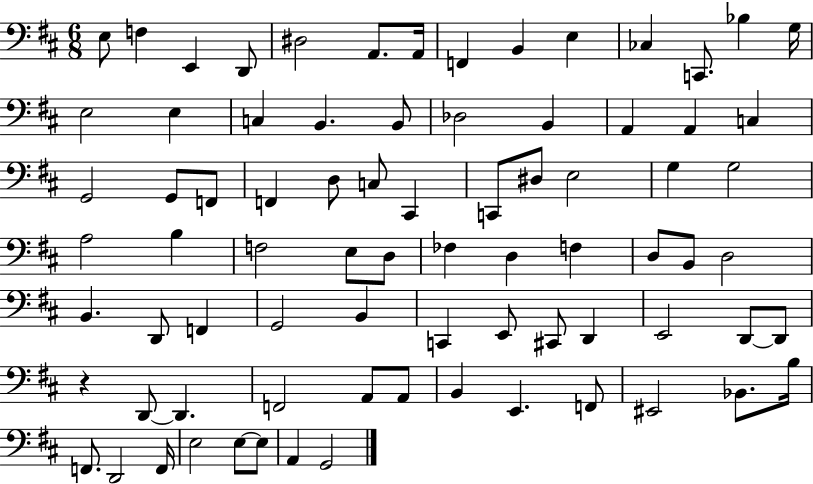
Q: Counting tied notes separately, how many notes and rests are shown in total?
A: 79